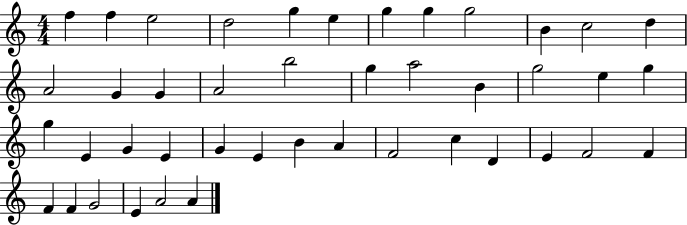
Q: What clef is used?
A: treble